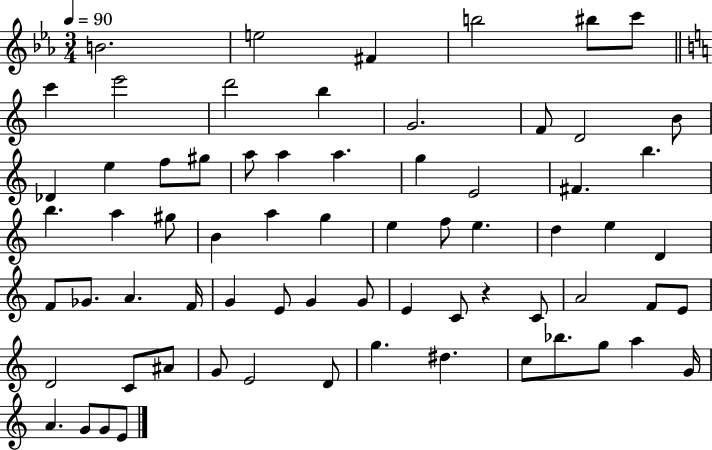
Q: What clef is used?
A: treble